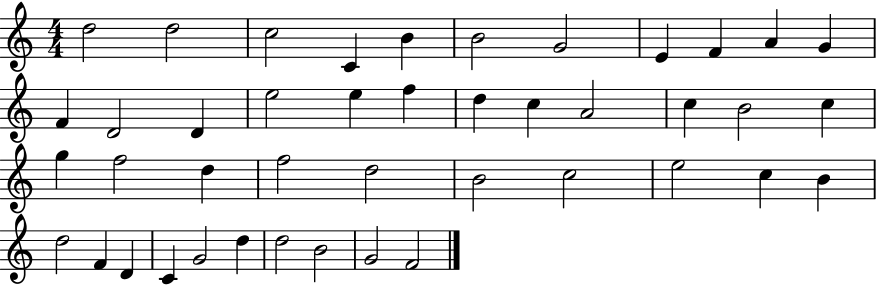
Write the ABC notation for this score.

X:1
T:
M:4/4
L:1/8
K:C
d4 d4 | c4 C2 B2 | B4 G4 | E2 F2 A2 G2 |
F2 D4 D2 | e4 e2 f2 | d2 c2 A4 | c2 B4 c2 |
g2 f4 d2 | f4 d4 | B4 c4 | e4 c2 B2 |
d4 F2 D2 | C2 G4 d2 | d4 B4 | G4 F4 |]